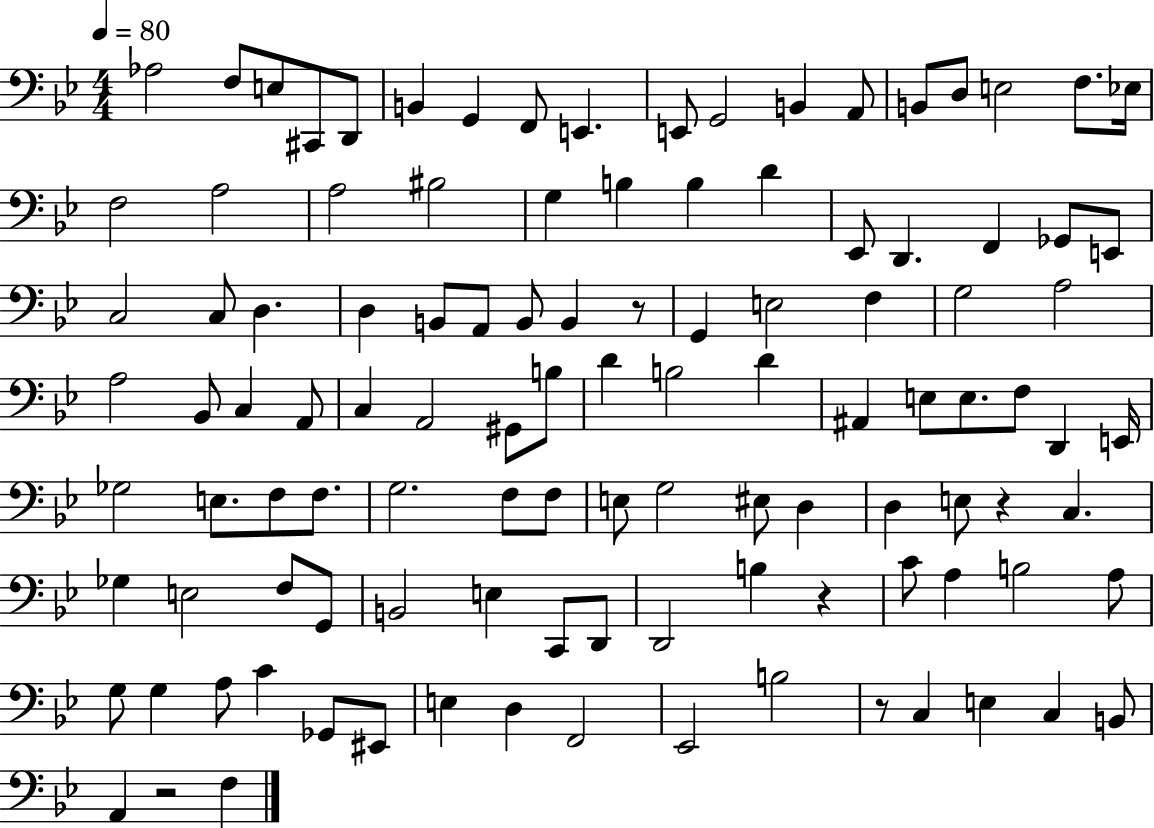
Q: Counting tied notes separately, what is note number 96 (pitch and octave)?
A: E3